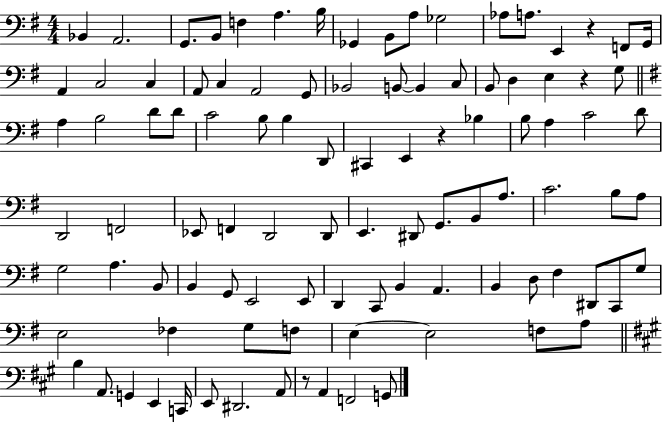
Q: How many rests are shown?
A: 4